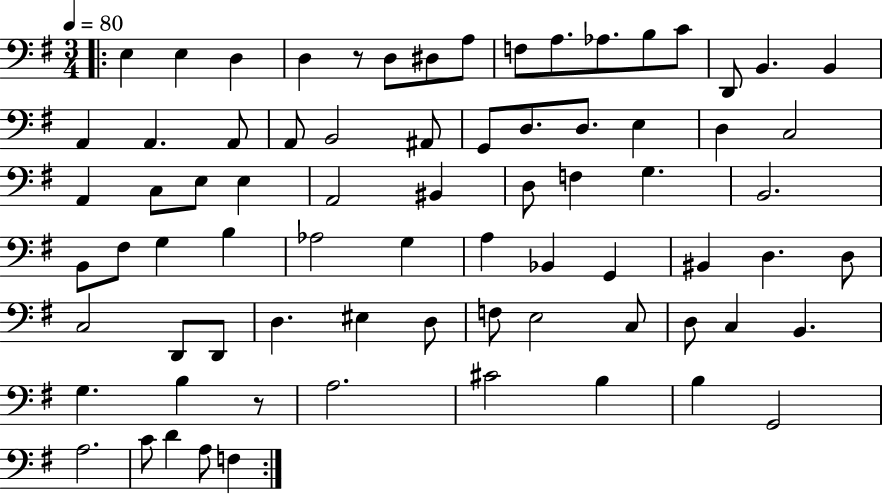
{
  \clef bass
  \numericTimeSignature
  \time 3/4
  \key g \major
  \tempo 4 = 80
  \repeat volta 2 { \bar ".|:" e4 e4 d4 | d4 r8 d8 dis8 a8 | f8 a8. aes8. b8 c'8 | d,8 b,4. b,4 | \break a,4 a,4. a,8 | a,8 b,2 ais,8 | g,8 d8. d8. e4 | d4 c2 | \break a,4 c8 e8 e4 | a,2 bis,4 | d8 f4 g4. | b,2. | \break b,8 fis8 g4 b4 | aes2 g4 | a4 bes,4 g,4 | bis,4 d4. d8 | \break c2 d,8 d,8 | d4. eis4 d8 | f8 e2 c8 | d8 c4 b,4. | \break g4. b4 r8 | a2. | cis'2 b4 | b4 g,2 | \break a2. | c'8 d'4 a8 f4 | }
}